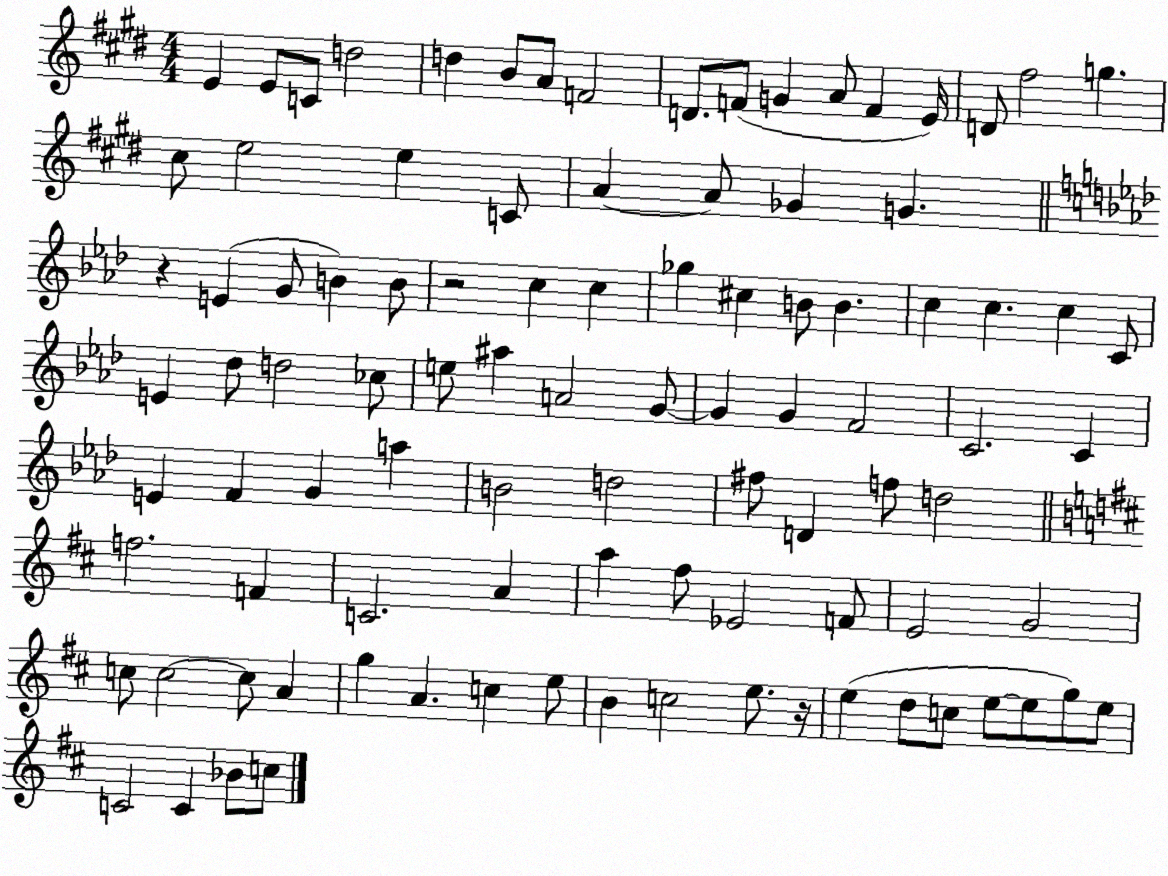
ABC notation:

X:1
T:
M:4/4
L:1/8
K:E
E2 E =C =d4 | =d2 B A =F4 | =D3/2 (=F =G2 A =F2 E/2) | =D f4 =g3 |
c e4 e2 =C | A2- A _G2 =G3 ||
K:Fm
z2 (=E2 G =B2) =B | z4 c2 c2 | _g2 ^c2 =B =B3 | c2 c3 c2 C |
=E2 d =d4 _c | =e ^a2 =A4 G- | G2 G2 F4 | C6 C2 |
=E2 F2 G2 =a2 | =B4 =d4 | ^f =D2 =f =d4 ||
K:D
=f6 =F2 | =C6 A2 | a2 f _E4 =F | E4 G4 |
=c =c4- =c A2 | g2 A3 =c2 e | B2 =c4 e3/2 z/2 | (e2 d =c e- e g) e |
=C4 =C2 _B =c |]